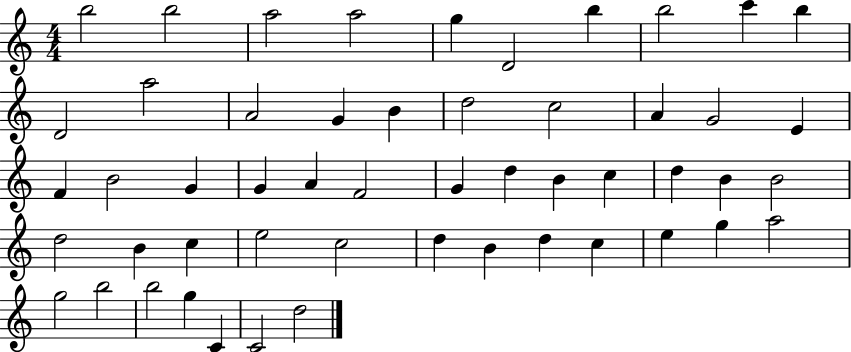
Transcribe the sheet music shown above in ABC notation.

X:1
T:
M:4/4
L:1/8
K:C
b4 b4 | a4 a4 | g2 D4 b2 | b4 c'2 b2 |
D4 a4 | A4 G2 B2 | d4 c4 | A2 G4 E2 |
F2 B4 G2 | G2 A2 F4 | G2 d2 B2 c2 | d2 B2 B4 |
d4 B2 c2 | e4 c4 | d2 B2 d2 c2 | e2 g2 a4 |
g4 b4 | b4 g2 C2 | C4 d4 |]